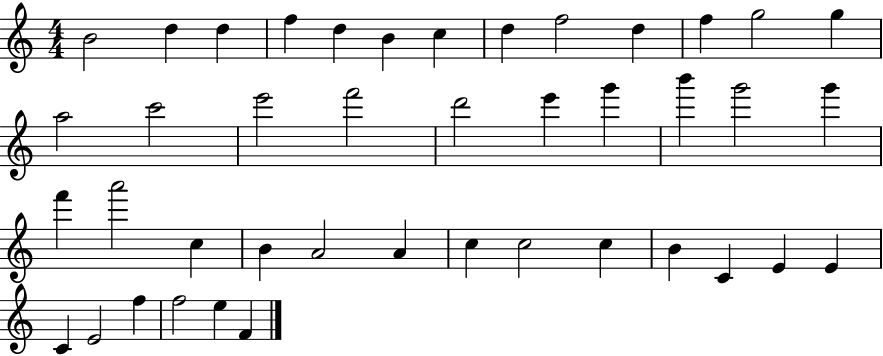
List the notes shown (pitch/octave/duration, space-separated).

B4/h D5/q D5/q F5/q D5/q B4/q C5/q D5/q F5/h D5/q F5/q G5/h G5/q A5/h C6/h E6/h F6/h D6/h E6/q G6/q B6/q G6/h G6/q F6/q A6/h C5/q B4/q A4/h A4/q C5/q C5/h C5/q B4/q C4/q E4/q E4/q C4/q E4/h F5/q F5/h E5/q F4/q